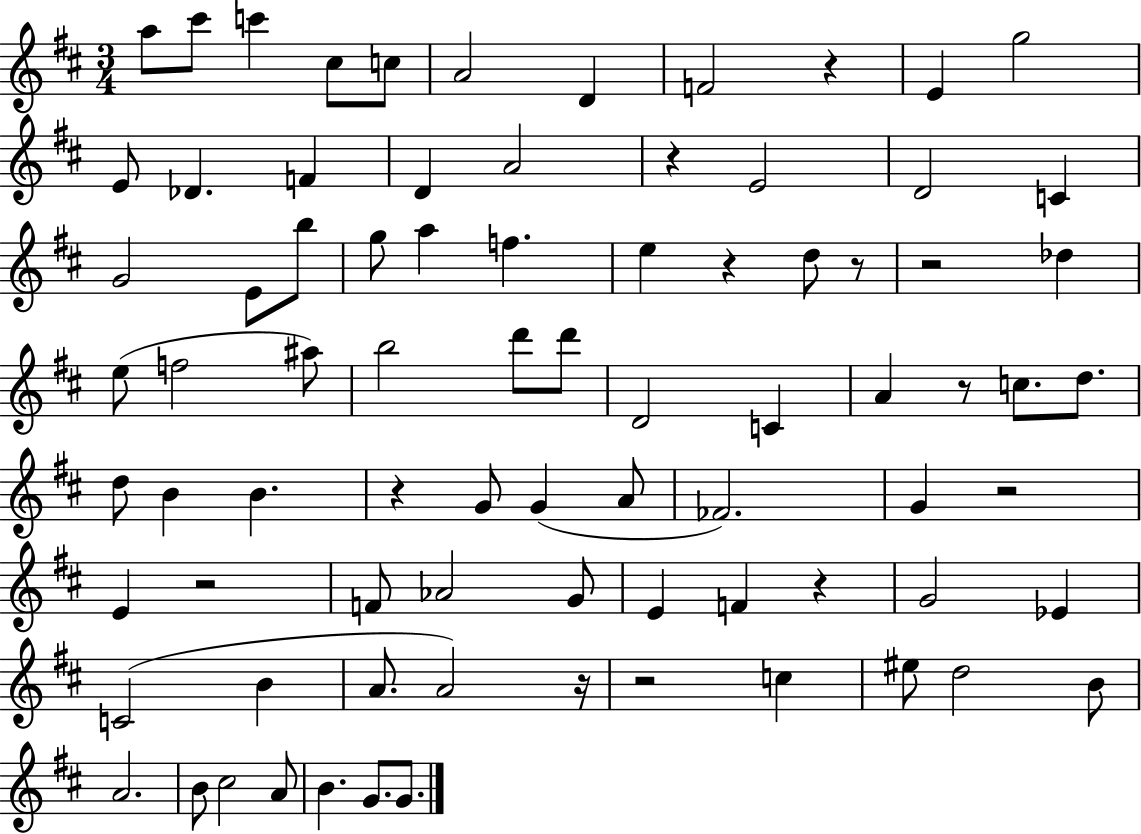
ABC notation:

X:1
T:
M:3/4
L:1/8
K:D
a c' =c'2 ^c =c | A4 D2 | =F4 z2 | E2 g4 |
E _D3 =F2 | D2 A4 | z2 E4 | D4 =C2 |
G4 E b | g a2 =f3 | e2 z2 d z | z4 _d2 |
(e =f4 ^a) | b4 d' d' | D4 =C2 | A2 z =c3/2 d3/2 |
d B2 B3 | z2 G (G2 A | _F6) | G2 z4 |
E2 z4 | =F _A4 G | E2 =F2 z2 | G4 _E2 |
(=C4 B2 | A3/2 A4) z/2 | z4 =c2 | ^e d4 B |
A6 | B c4 A | B3 G3/2 G3/2 |]